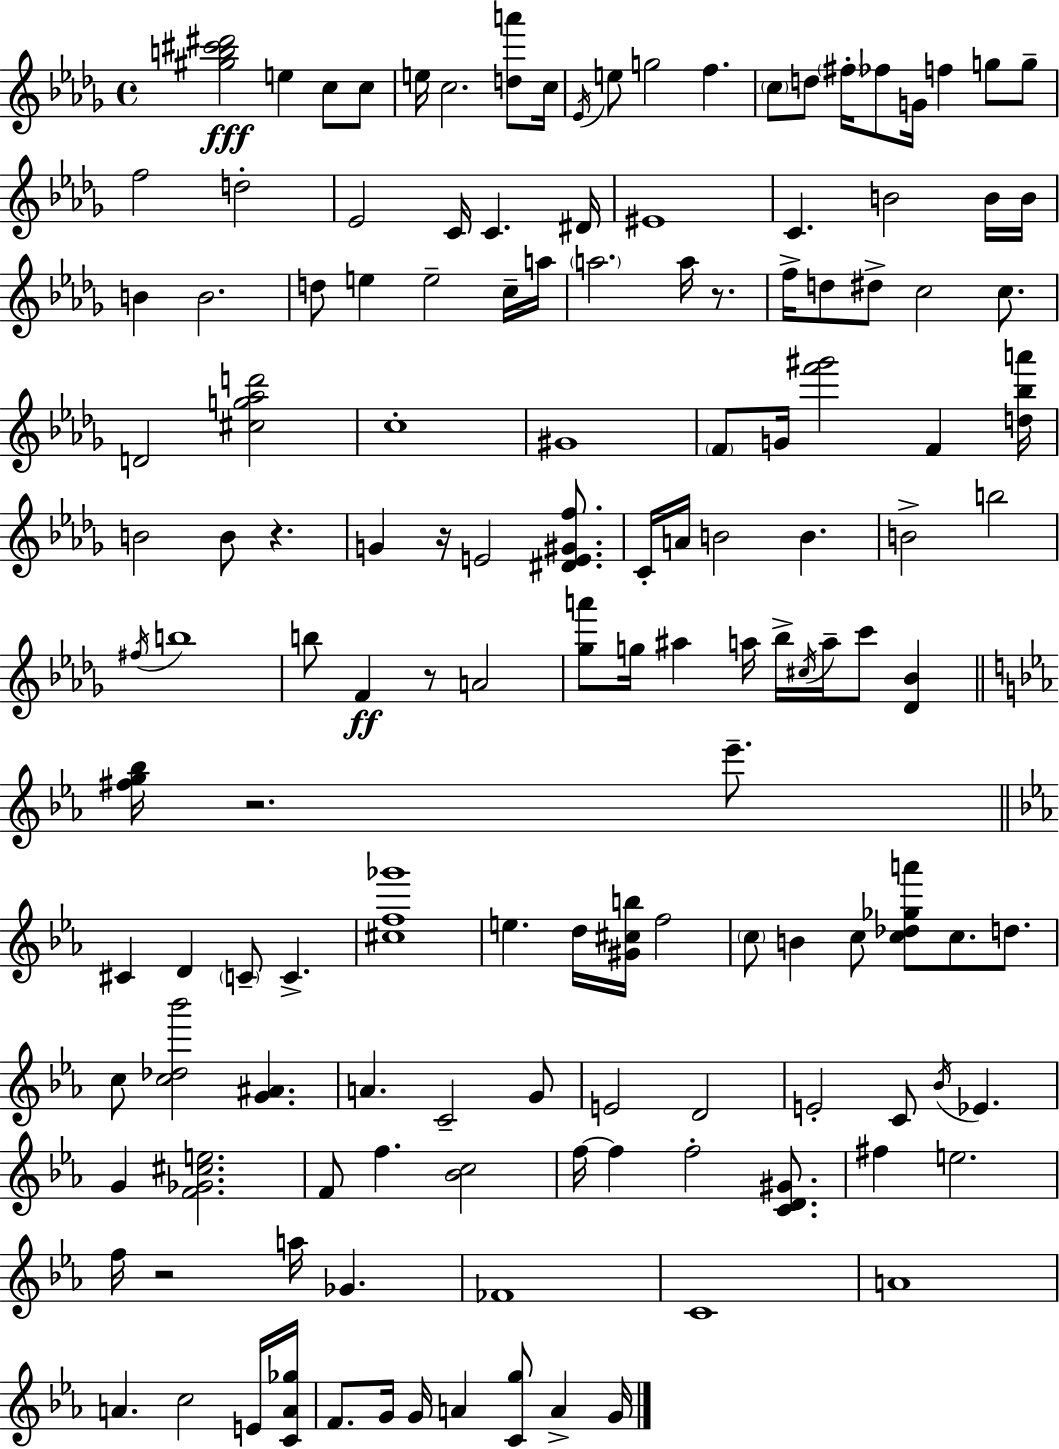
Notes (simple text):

[G#5,B5,C#6,D#6]/h E5/q C5/e C5/e E5/s C5/h. [D5,A6]/e C5/s {Eb4/s} E5/e G5/h F5/q. C5/e D5/e F#5/s Fb5/e G4/s F5/q G5/e G5/e F5/h D5/h Eb4/h C4/s C4/q. D#4/s E#4/w C4/q. B4/h B4/s B4/s B4/q B4/h. D5/e E5/q E5/h C5/s A5/s A5/h. A5/s R/e. F5/s D5/e D#5/e C5/h C5/e. D4/h [C#5,G5,Ab5,D6]/h C5/w G#4/w F4/e G4/s [F6,G#6]/h F4/q [D5,Bb5,A6]/s B4/h B4/e R/q. G4/q R/s E4/h [D#4,E4,G#4,F5]/e. C4/s A4/s B4/h B4/q. B4/h B5/h {F#5/s} B5/w B5/e F4/q R/e A4/h [Gb5,A6]/e G5/s A#5/q A5/s Bb5/s {C#5/s} A5/s C6/e [Db4,Bb4]/q [F#5,G5,Bb5]/s R/h. Eb6/e. C#4/q D4/q C4/e C4/q. [C#5,F5,Gb6]/w E5/q. D5/s [G#4,C#5,B5]/s F5/h C5/e B4/q C5/e [C5,Db5,Gb5,A6]/e C5/e. D5/e. C5/e [C5,Db5,Bb6]/h [G4,A#4]/q. A4/q. C4/h G4/e E4/h D4/h E4/h C4/e {Bb4/s} Eb4/q. G4/q [F4,Gb4,C#5,E5]/h. F4/e F5/q. [Bb4,C5]/h F5/s F5/q F5/h [C4,D4,G#4]/e. F#5/q E5/h. F5/s R/h A5/s Gb4/q. Fb4/w C4/w A4/w A4/q. C5/h E4/s [C4,A4,Gb5]/s F4/e. G4/s G4/s A4/q [C4,G5]/e A4/q G4/s